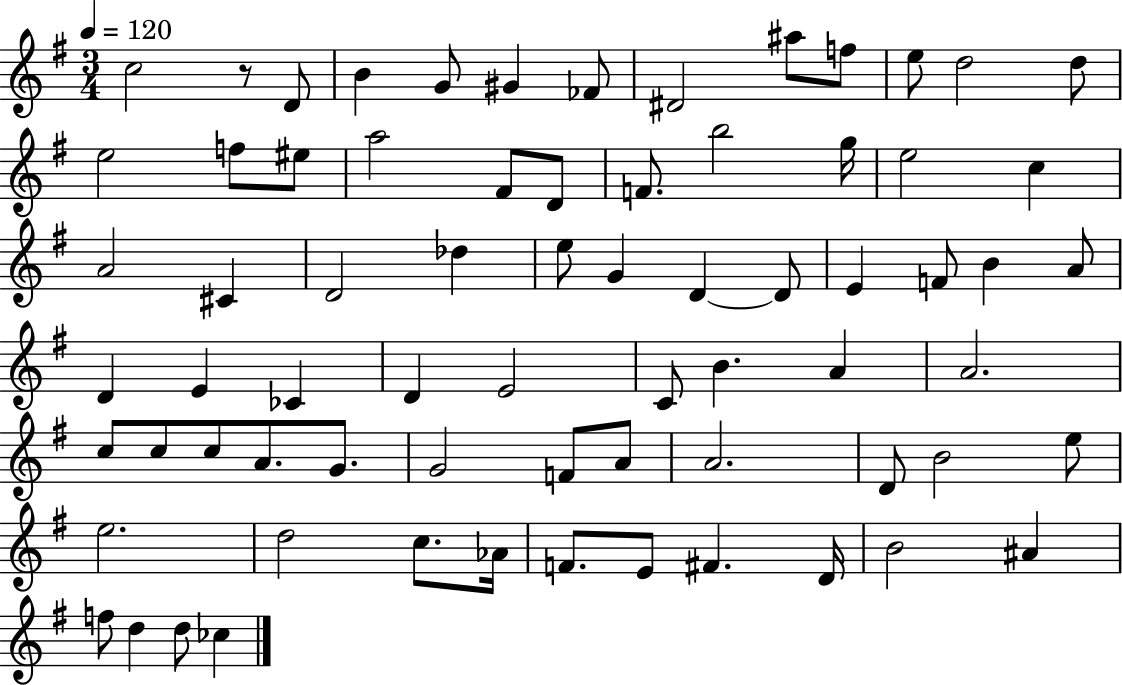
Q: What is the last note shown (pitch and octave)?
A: Cb5